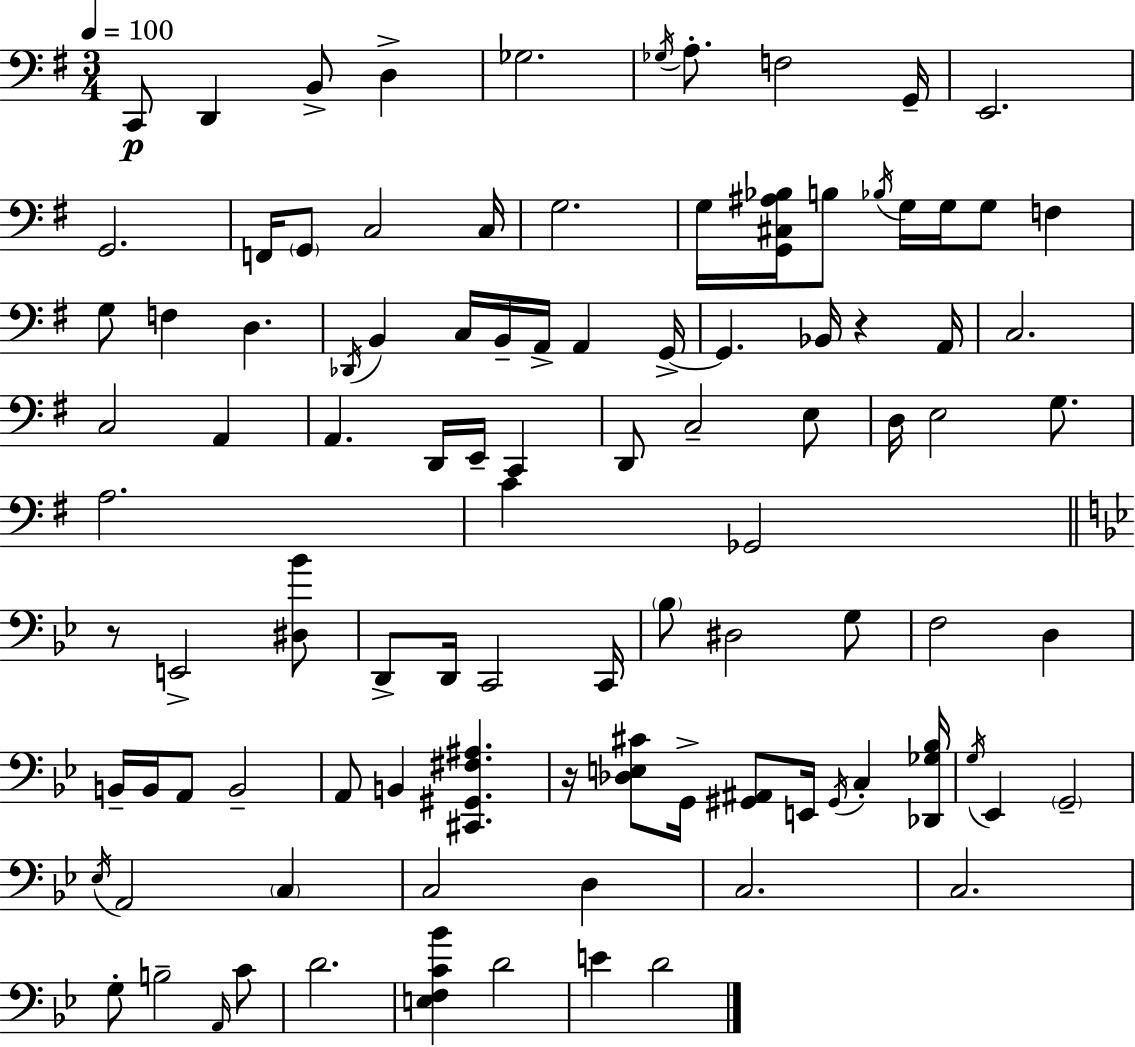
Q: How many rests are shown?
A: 3